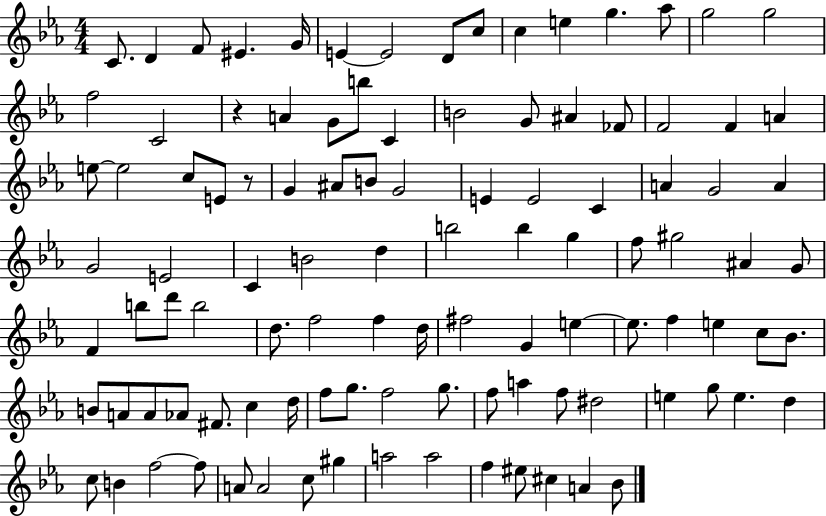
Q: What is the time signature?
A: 4/4